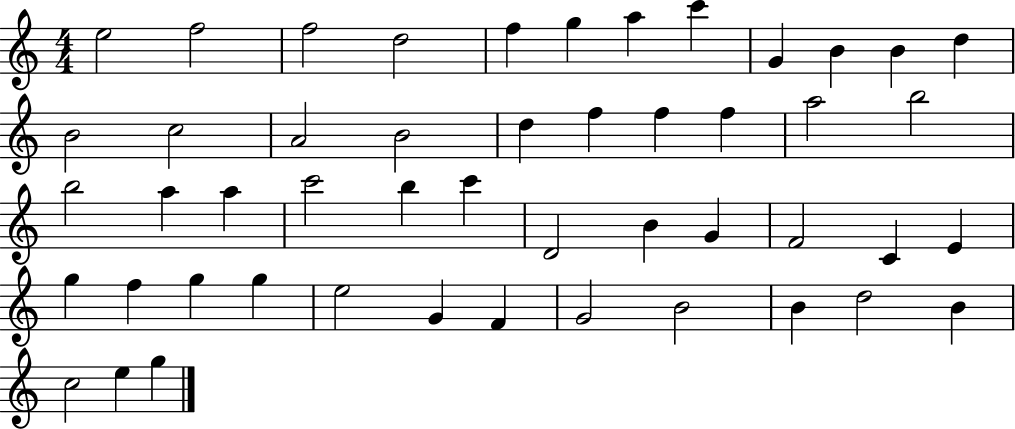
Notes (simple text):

E5/h F5/h F5/h D5/h F5/q G5/q A5/q C6/q G4/q B4/q B4/q D5/q B4/h C5/h A4/h B4/h D5/q F5/q F5/q F5/q A5/h B5/h B5/h A5/q A5/q C6/h B5/q C6/q D4/h B4/q G4/q F4/h C4/q E4/q G5/q F5/q G5/q G5/q E5/h G4/q F4/q G4/h B4/h B4/q D5/h B4/q C5/h E5/q G5/q